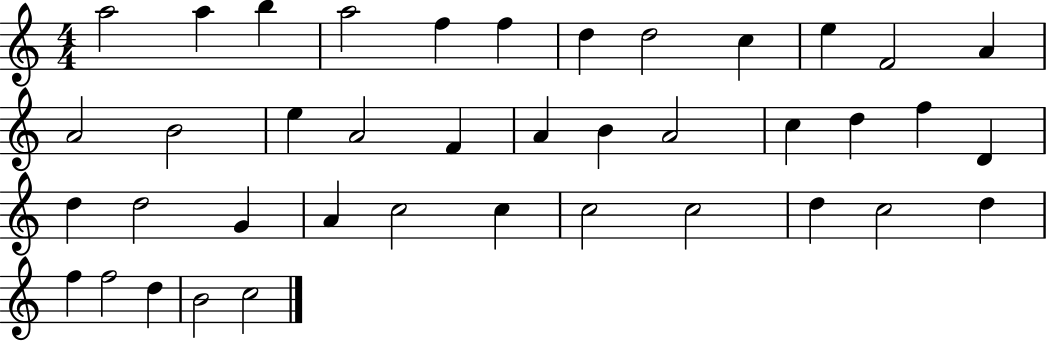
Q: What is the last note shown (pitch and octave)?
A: C5